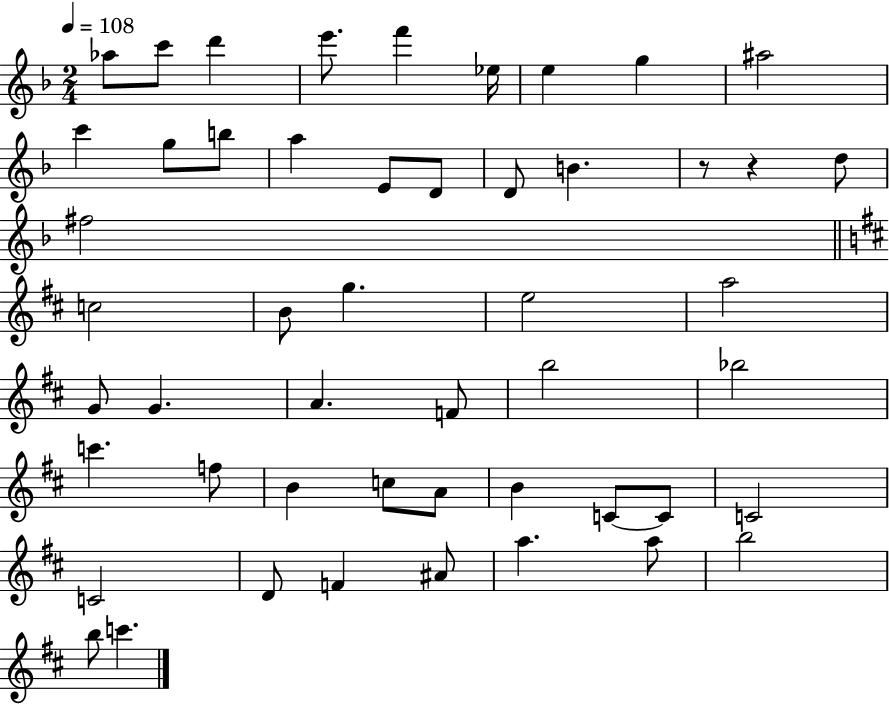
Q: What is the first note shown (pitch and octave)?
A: Ab5